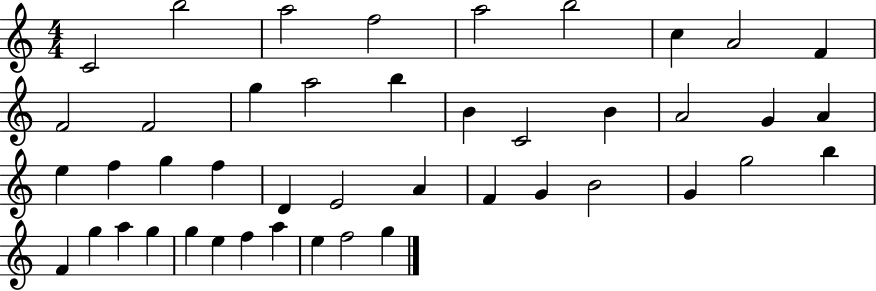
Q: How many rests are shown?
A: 0